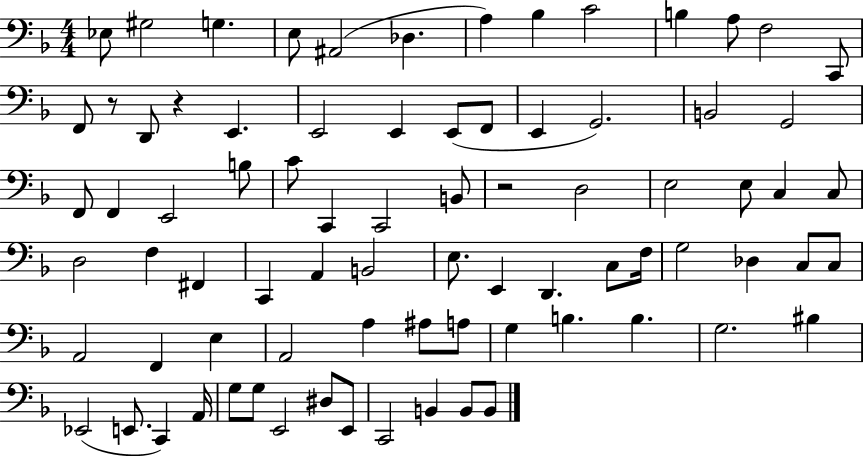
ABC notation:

X:1
T:
M:4/4
L:1/8
K:F clef=bass
_E, ^G,4 =G,3 | E, (^A,,4 _D,3 | A,2) B,2 C4 | =B,2 A, F,4 C,, |
F,, z D,, z2 E,,3 | E,,4 E,,2 (E,, F,, | E,,2 G,,6) | =B,,4 G,,4 |
F,, F,,2 E,,4 =B, | C C,,2 C,,4 =B,, | z4 D,4 | E,4 E, C,2 C, |
D,4 F,2 ^F,,2 | C,,2 A,,2 =B,,4 | E,3/2 E,,2 D,,3 C, F,/2 | G,4 _D,2 C, C, |
A,,4 F,,2 E,2 | A,,4 A,2 ^A, =A, | G,2 =B,3 =B,3 | G,6 ^B,2 |
(_E,,4 =E,,3/2 C,,2) A,,/2 | G, G, E,,4 ^D, E,, | C,,4 =B,,2 =B,, =B,, |]